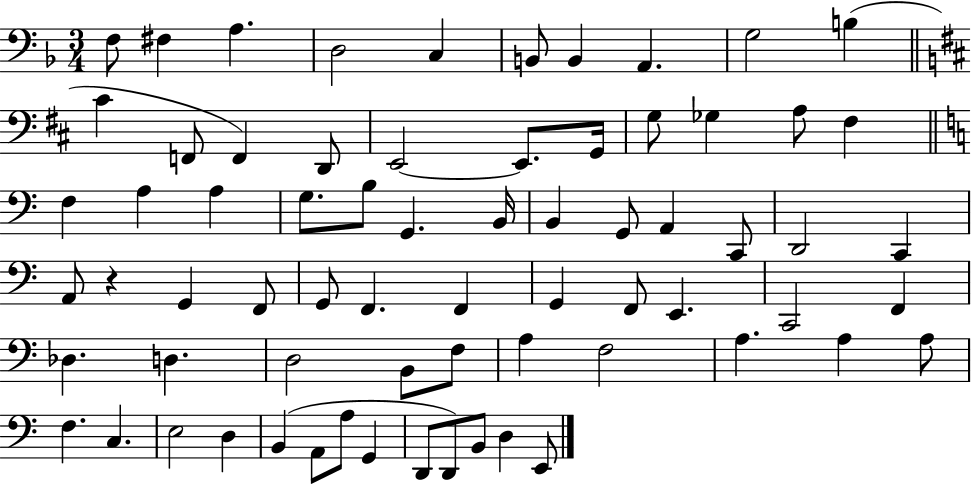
F3/e F#3/q A3/q. D3/h C3/q B2/e B2/q A2/q. G3/h B3/q C#4/q F2/e F2/q D2/e E2/h E2/e. G2/s G3/e Gb3/q A3/e F#3/q F3/q A3/q A3/q G3/e. B3/e G2/q. B2/s B2/q G2/e A2/q C2/e D2/h C2/q A2/e R/q G2/q F2/e G2/e F2/q. F2/q G2/q F2/e E2/q. C2/h F2/q Db3/q. D3/q. D3/h B2/e F3/e A3/q F3/h A3/q. A3/q A3/e F3/q. C3/q. E3/h D3/q B2/q A2/e A3/e G2/q D2/e D2/e B2/e D3/q E2/e